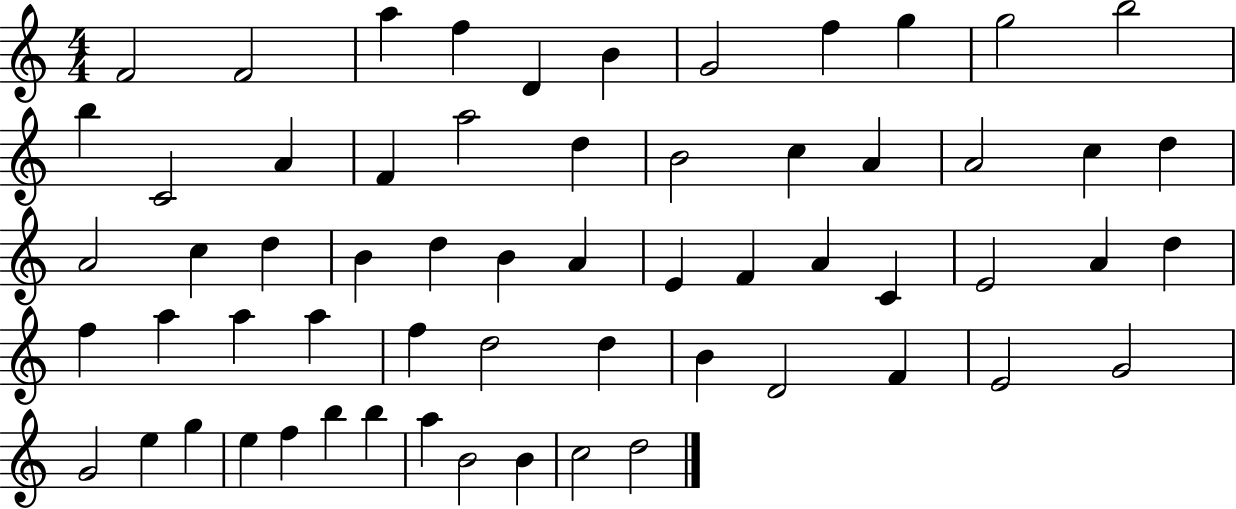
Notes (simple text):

F4/h F4/h A5/q F5/q D4/q B4/q G4/h F5/q G5/q G5/h B5/h B5/q C4/h A4/q F4/q A5/h D5/q B4/h C5/q A4/q A4/h C5/q D5/q A4/h C5/q D5/q B4/q D5/q B4/q A4/q E4/q F4/q A4/q C4/q E4/h A4/q D5/q F5/q A5/q A5/q A5/q F5/q D5/h D5/q B4/q D4/h F4/q E4/h G4/h G4/h E5/q G5/q E5/q F5/q B5/q B5/q A5/q B4/h B4/q C5/h D5/h